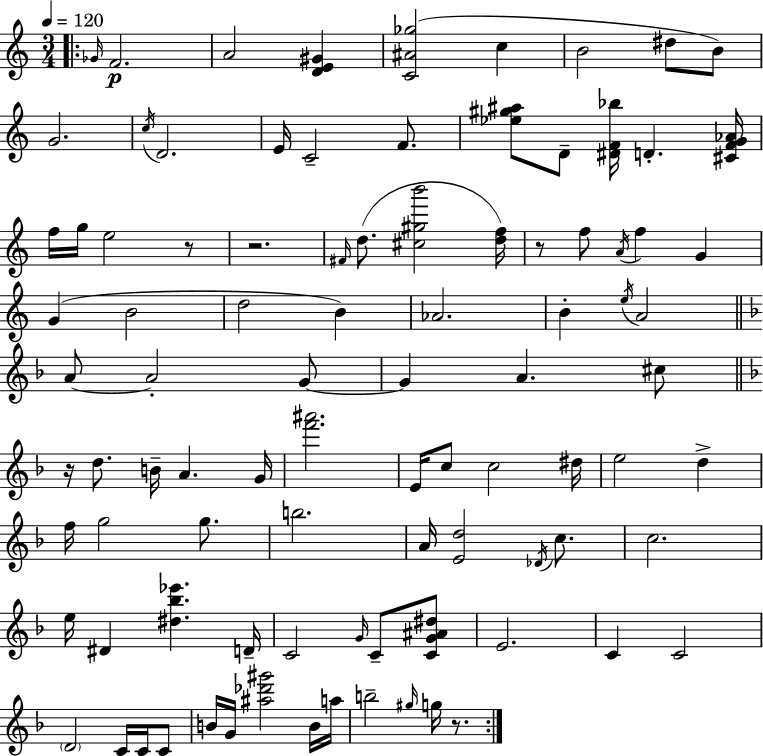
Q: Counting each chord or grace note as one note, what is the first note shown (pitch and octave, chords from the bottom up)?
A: Gb4